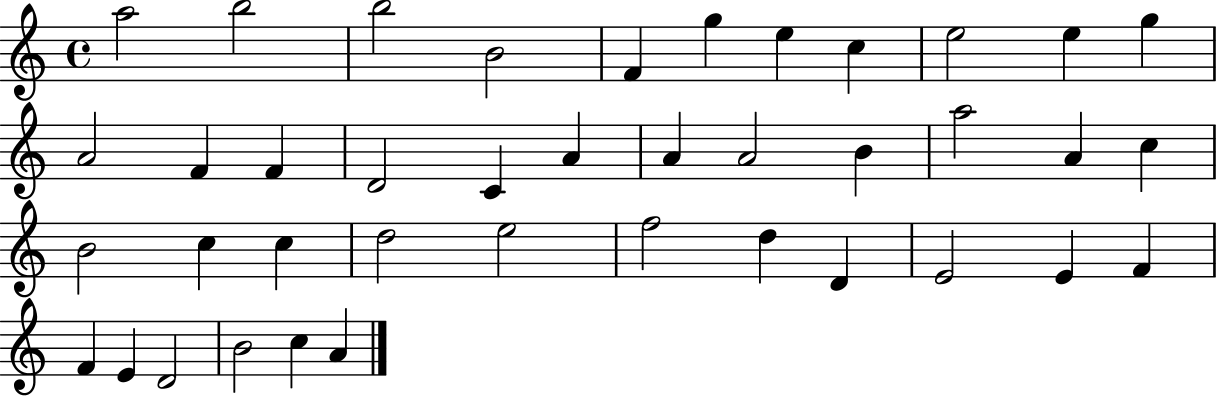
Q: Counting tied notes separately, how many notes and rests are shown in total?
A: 40